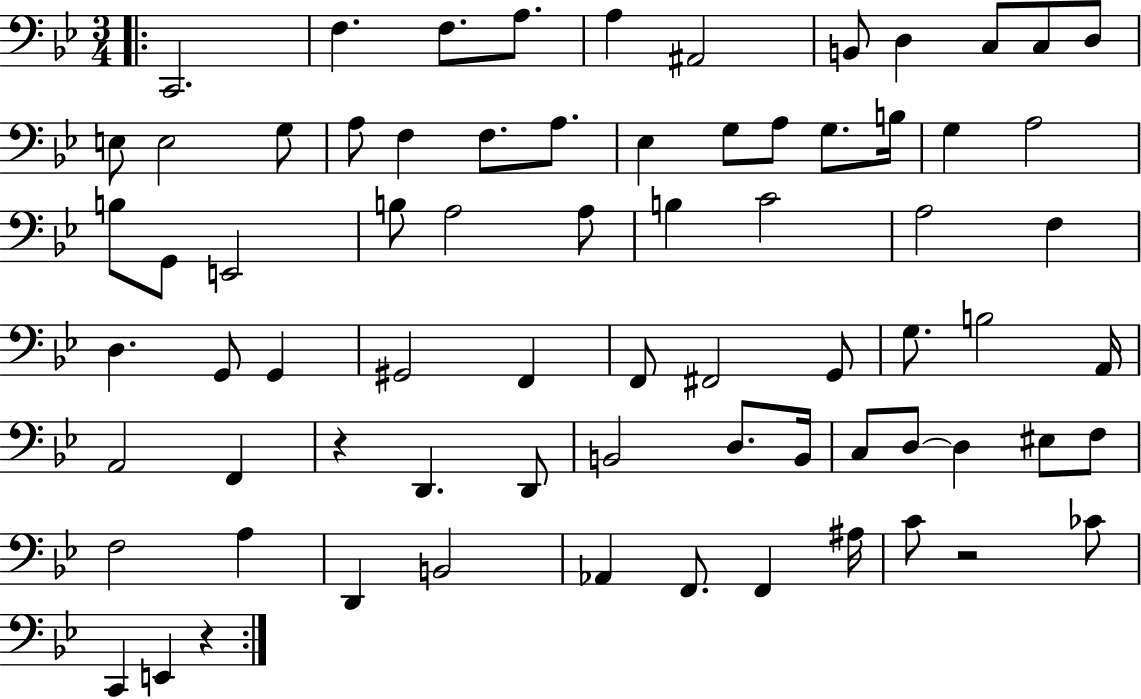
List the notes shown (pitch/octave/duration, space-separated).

C2/h. F3/q. F3/e. A3/e. A3/q A#2/h B2/e D3/q C3/e C3/e D3/e E3/e E3/h G3/e A3/e F3/q F3/e. A3/e. Eb3/q G3/e A3/e G3/e. B3/s G3/q A3/h B3/e G2/e E2/h B3/e A3/h A3/e B3/q C4/h A3/h F3/q D3/q. G2/e G2/q G#2/h F2/q F2/e F#2/h G2/e G3/e. B3/h A2/s A2/h F2/q R/q D2/q. D2/e B2/h D3/e. B2/s C3/e D3/e D3/q E#3/e F3/e F3/h A3/q D2/q B2/h Ab2/q F2/e. F2/q A#3/s C4/e R/h Cb4/e C2/q E2/q R/q